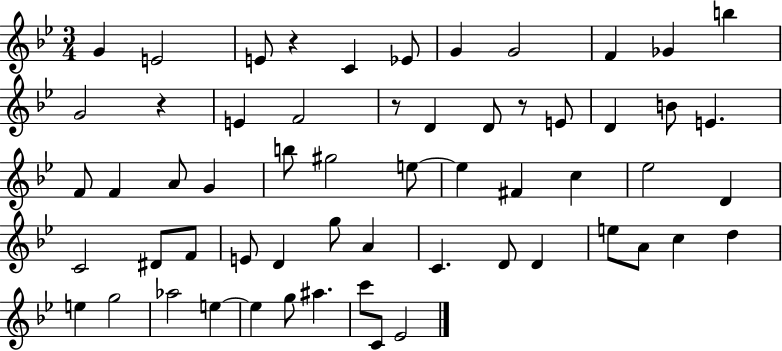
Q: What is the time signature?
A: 3/4